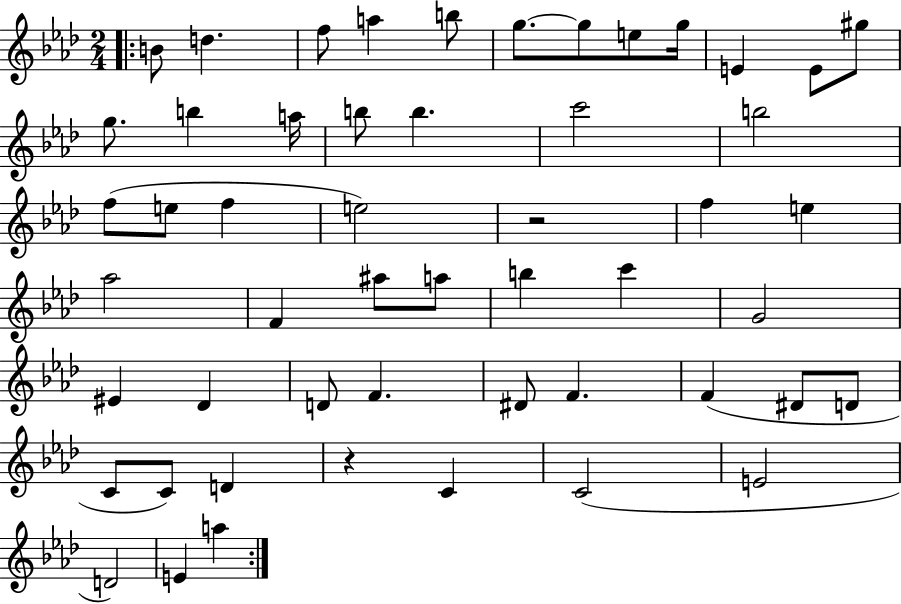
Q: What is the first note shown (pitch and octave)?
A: B4